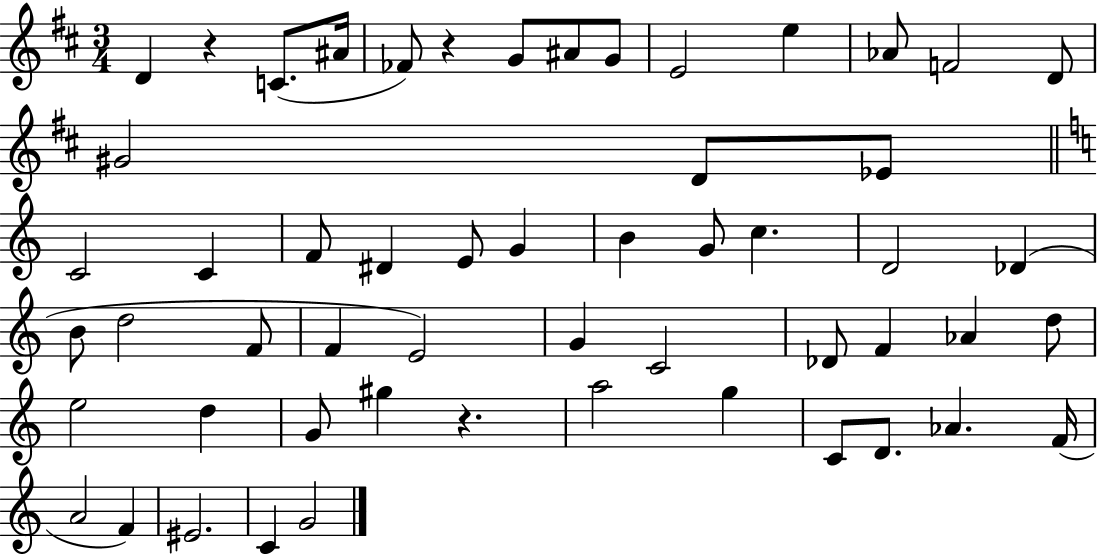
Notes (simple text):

D4/q R/q C4/e. A#4/s Fb4/e R/q G4/e A#4/e G4/e E4/h E5/q Ab4/e F4/h D4/e G#4/h D4/e Eb4/e C4/h C4/q F4/e D#4/q E4/e G4/q B4/q G4/e C5/q. D4/h Db4/q B4/e D5/h F4/e F4/q E4/h G4/q C4/h Db4/e F4/q Ab4/q D5/e E5/h D5/q G4/e G#5/q R/q. A5/h G5/q C4/e D4/e. Ab4/q. F4/s A4/h F4/q E#4/h. C4/q G4/h